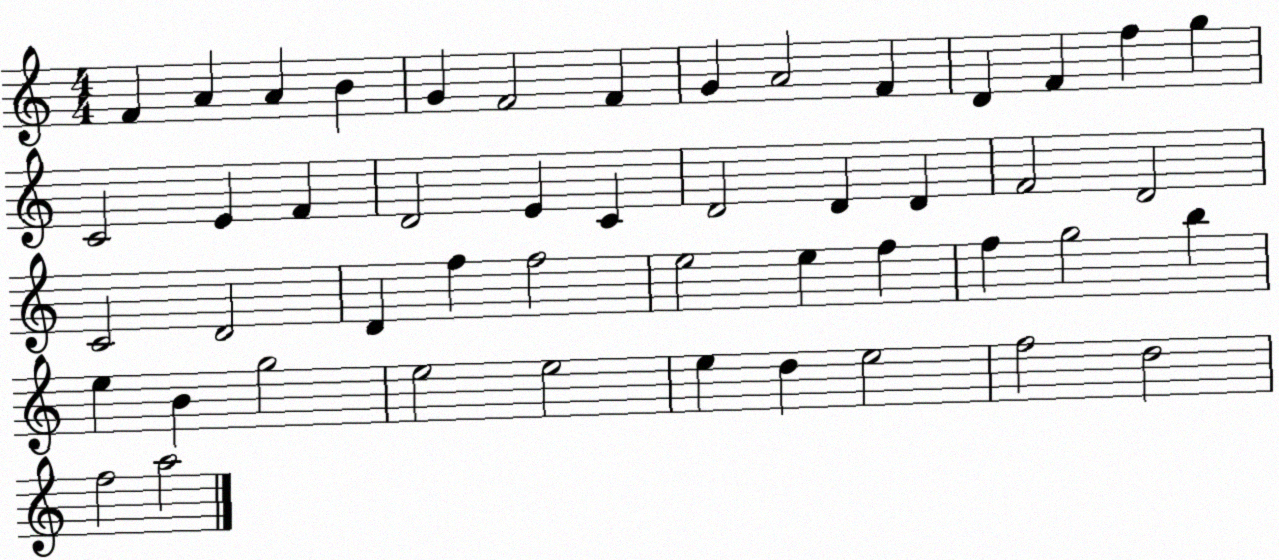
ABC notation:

X:1
T:
M:4/4
L:1/8
K:C
F2 A2 A2 B2 | G2 F4 F2 | G2 A4 F2 | D2 F2 f2 g2 |
C4 E2 F2 | D4 E2 C2 | D4 D2 D2 | F4 D4 |
C4 D4 | D2 f2 f4 | e4 e2 f2 | f2 g4 b2 |
e2 B2 g4 | e4 e4 | e2 d2 e4 | f4 d4 |
f4 a4 |]